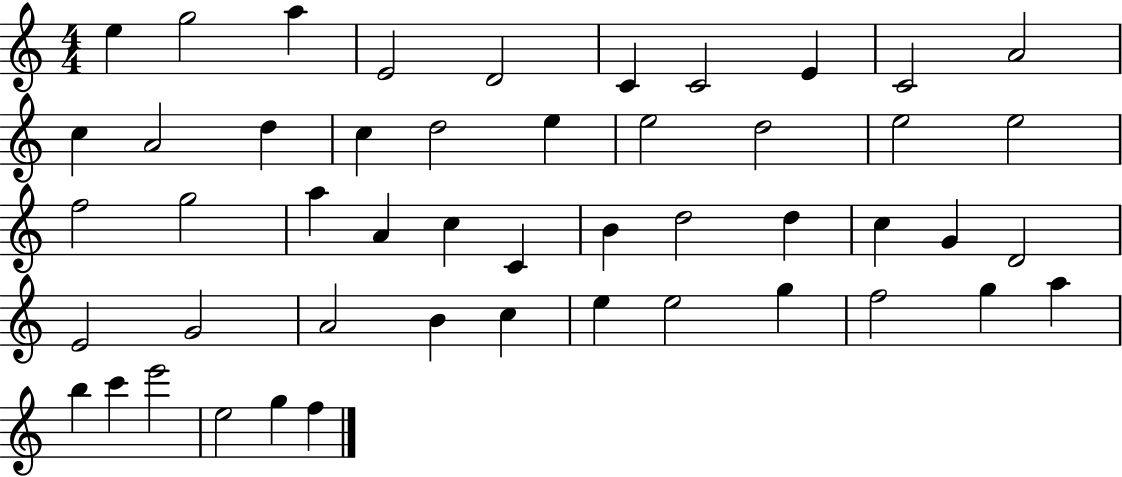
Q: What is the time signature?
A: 4/4